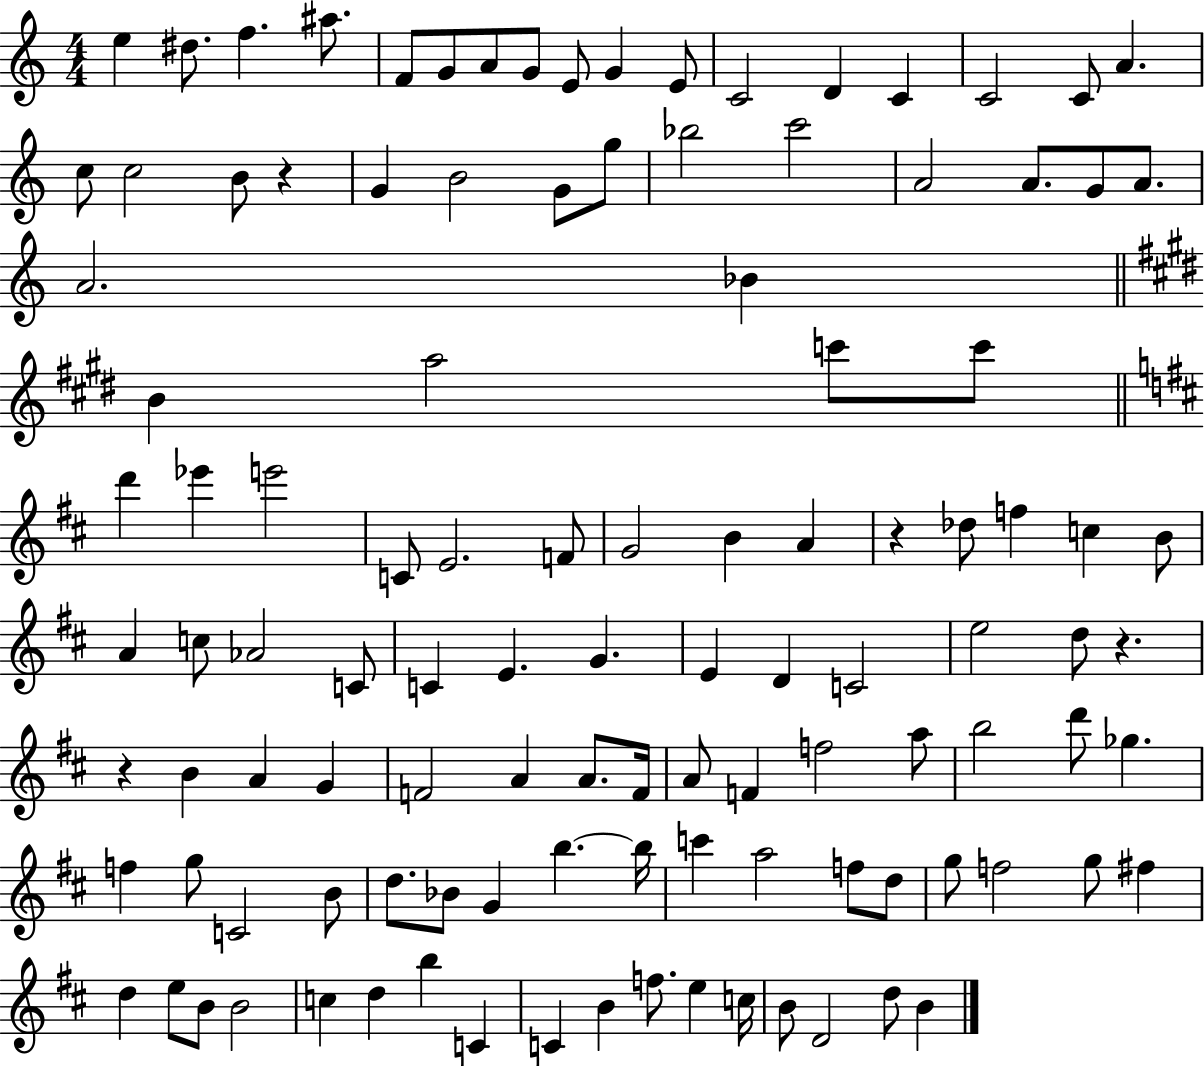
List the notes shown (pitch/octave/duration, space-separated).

E5/q D#5/e. F5/q. A#5/e. F4/e G4/e A4/e G4/e E4/e G4/q E4/e C4/h D4/q C4/q C4/h C4/e A4/q. C5/e C5/h B4/e R/q G4/q B4/h G4/e G5/e Bb5/h C6/h A4/h A4/e. G4/e A4/e. A4/h. Bb4/q B4/q A5/h C6/e C6/e D6/q Eb6/q E6/h C4/e E4/h. F4/e G4/h B4/q A4/q R/q Db5/e F5/q C5/q B4/e A4/q C5/e Ab4/h C4/e C4/q E4/q. G4/q. E4/q D4/q C4/h E5/h D5/e R/q. R/q B4/q A4/q G4/q F4/h A4/q A4/e. F4/s A4/e F4/q F5/h A5/e B5/h D6/e Gb5/q. F5/q G5/e C4/h B4/e D5/e. Bb4/e G4/q B5/q. B5/s C6/q A5/h F5/e D5/e G5/e F5/h G5/e F#5/q D5/q E5/e B4/e B4/h C5/q D5/q B5/q C4/q C4/q B4/q F5/e. E5/q C5/s B4/e D4/h D5/e B4/q